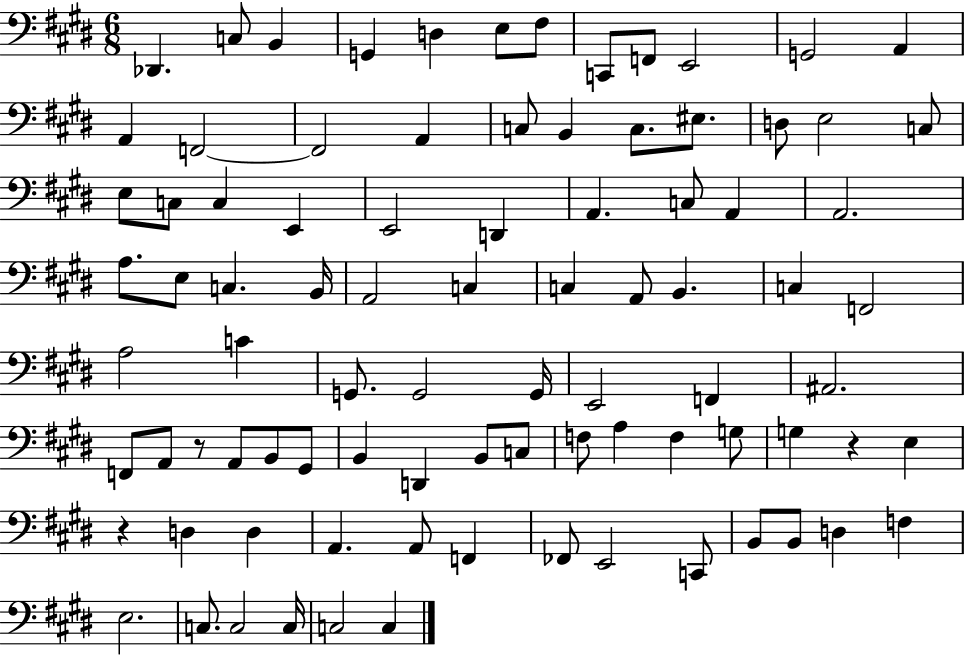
Db2/q. C3/e B2/q G2/q D3/q E3/e F#3/e C2/e F2/e E2/h G2/h A2/q A2/q F2/h F2/h A2/q C3/e B2/q C3/e. E#3/e. D3/e E3/h C3/e E3/e C3/e C3/q E2/q E2/h D2/q A2/q. C3/e A2/q A2/h. A3/e. E3/e C3/q. B2/s A2/h C3/q C3/q A2/e B2/q. C3/q F2/h A3/h C4/q G2/e. G2/h G2/s E2/h F2/q A#2/h. F2/e A2/e R/e A2/e B2/e G#2/e B2/q D2/q B2/e C3/e F3/e A3/q F3/q G3/e G3/q R/q E3/q R/q D3/q D3/q A2/q. A2/e F2/q Fb2/e E2/h C2/e B2/e B2/e D3/q F3/q E3/h. C3/e. C3/h C3/s C3/h C3/q